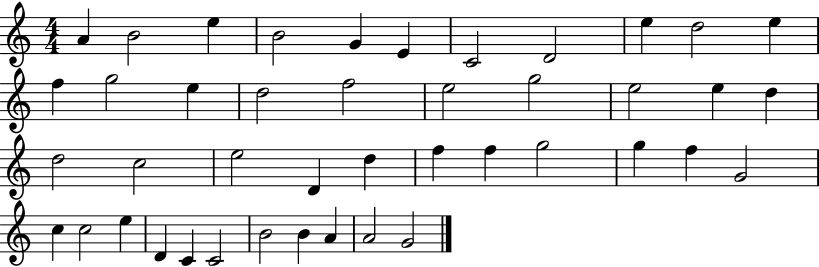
A4/q B4/h E5/q B4/h G4/q E4/q C4/h D4/h E5/q D5/h E5/q F5/q G5/h E5/q D5/h F5/h E5/h G5/h E5/h E5/q D5/q D5/h C5/h E5/h D4/q D5/q F5/q F5/q G5/h G5/q F5/q G4/h C5/q C5/h E5/q D4/q C4/q C4/h B4/h B4/q A4/q A4/h G4/h